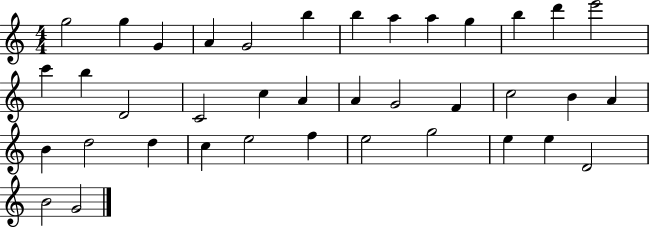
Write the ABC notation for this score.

X:1
T:
M:4/4
L:1/8
K:C
g4 g2 G2 | A2 G4 b2 | b2 a2 a2 g2 | b2 d'2 e'4 |
c'2 b2 D4 | C4 c2 A2 | A2 G4 F2 | c4 B2 A2 |
B2 d4 d2 | c2 e4 f2 | e4 g4 | e2 e2 D4 |
B4 G4 |]